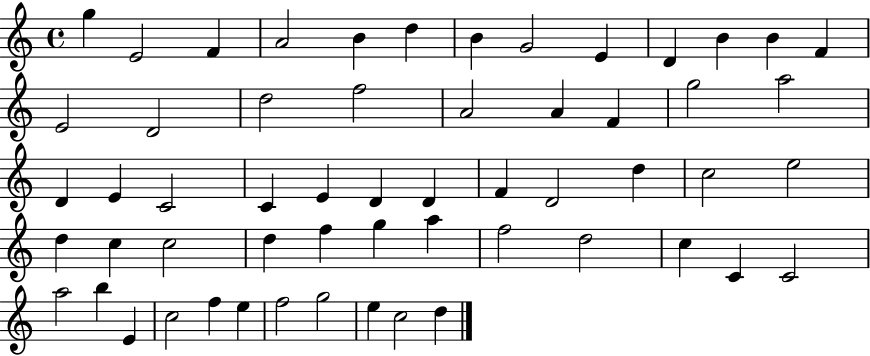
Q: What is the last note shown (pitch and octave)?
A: D5